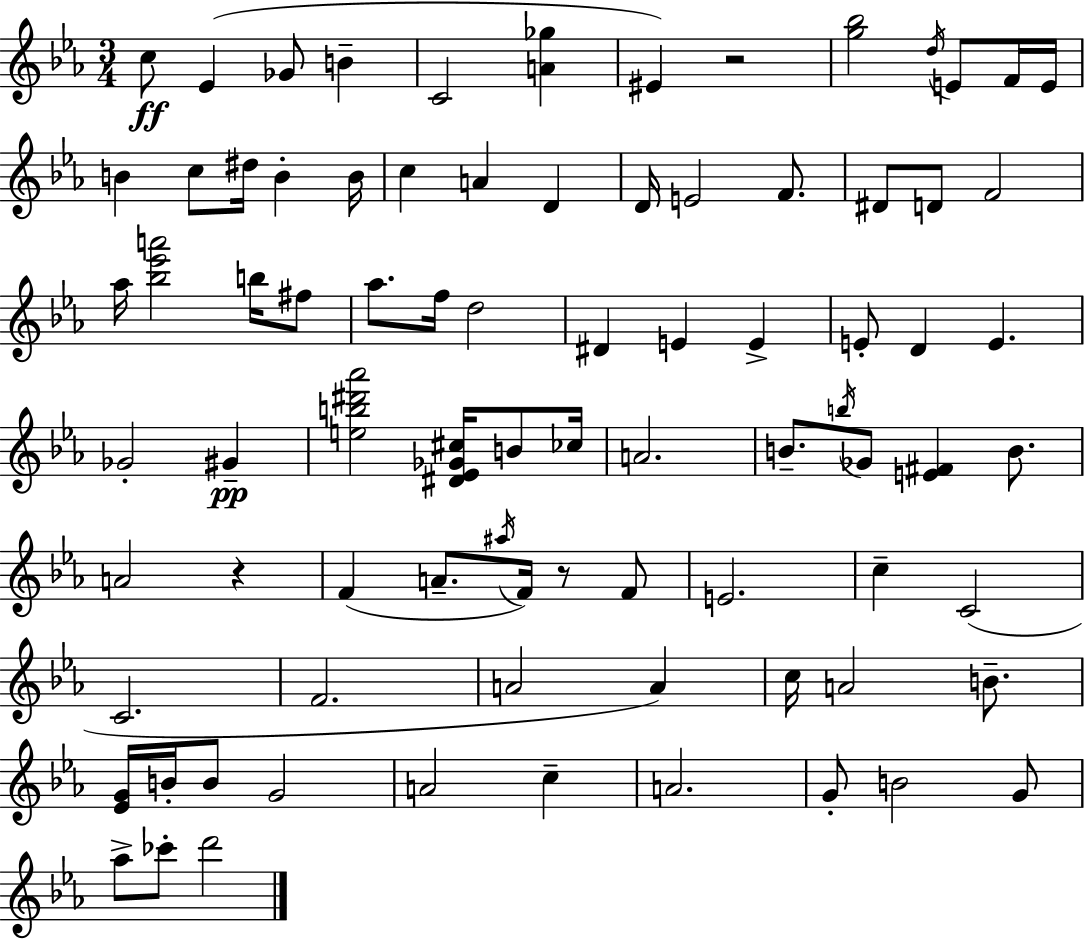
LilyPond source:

{
  \clef treble
  \numericTimeSignature
  \time 3/4
  \key c \minor
  c''8\ff ees'4( ges'8 b'4-- | c'2 <a' ges''>4 | eis'4) r2 | <g'' bes''>2 \acciaccatura { d''16 } e'8 f'16 e'16 | \break b'4 c''8 dis''16 b'4-. b'16 | c''4 a'4 d'4 | d'16 e'2 f'8. | dis'8 d'8 f'2 | \break aes''16 <bes'' ees''' a'''>2 b''16 fis''8 | aes''8. f''16 d''2 | dis'4 e'4 e'4-> | e'8-. d'4 e'4. | \break ges'2-. gis'4--\pp | <e'' b'' dis''' aes'''>2 <dis' ees' ges' cis''>16 b'8 ces''16 | a'2. | b'8.-- \acciaccatura { b''16 } ges'8 <e' fis'>4 b'8. | \break a'2 r4 | f'4( a'8.-- \acciaccatura { ais''16 } f'16) r8 f'8 | e'2. | c''4-- c'2( | \break c'2. | f'2. | a'2 a'4) | c''16 a'2 b'8.-- | \break <ees' g'>16 b'16-. b'8 g'2 | a'2 c''4-- | a'2. | g'8-. b'2 g'8 | \break aes''8-> ces'''8-. d'''2 | \bar "|."
}